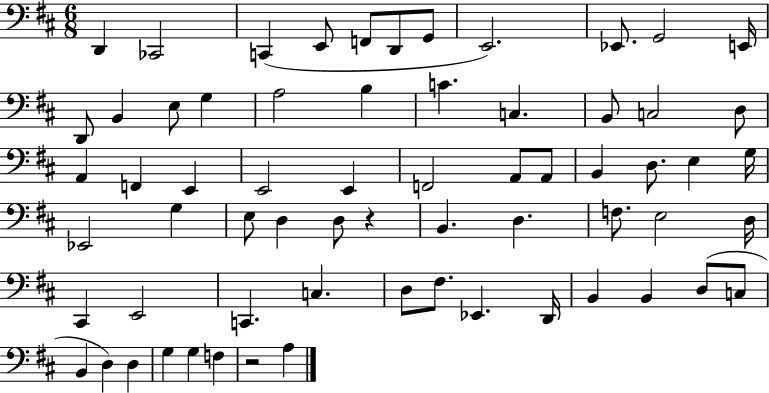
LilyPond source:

{
  \clef bass
  \numericTimeSignature
  \time 6/8
  \key d \major
  d,4 ces,2 | c,4( e,8 f,8 d,8 g,8 | e,2.) | ees,8. g,2 e,16 | \break d,8 b,4 e8 g4 | a2 b4 | c'4. c4. | b,8 c2 d8 | \break a,4 f,4 e,4 | e,2 e,4 | f,2 a,8 a,8 | b,4 d8. e4 g16 | \break ees,2 g4 | e8 d4 d8 r4 | b,4. d4. | f8. e2 d16 | \break cis,4 e,2 | c,4. c4. | d8 fis8. ees,4. d,16 | b,4 b,4 d8( c8 | \break b,4 d4) d4 | g4 g4 f4 | r2 a4 | \bar "|."
}